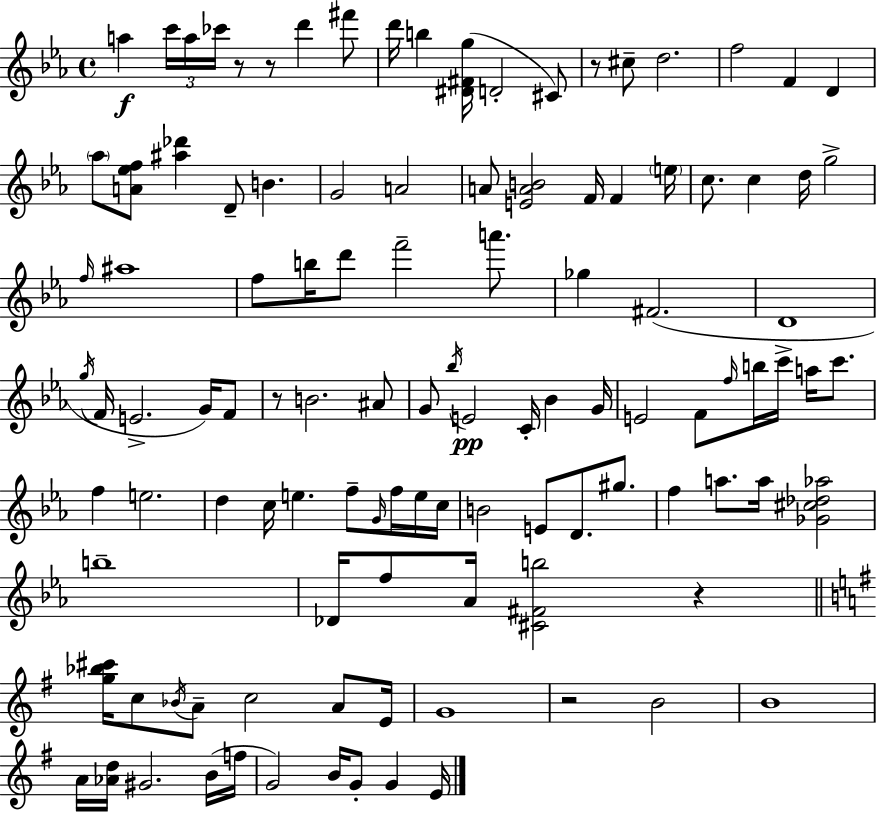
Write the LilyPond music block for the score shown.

{
  \clef treble
  \time 4/4
  \defaultTimeSignature
  \key c \minor
  a''4\f \tuplet 3/2 { c'''16 a''16 ces'''16 } r8 r8 d'''4 fis'''8 | d'''16 b''4 <dis' fis' g''>16( d'2-. cis'8) | r8 cis''8-- d''2. | f''2 f'4 d'4 | \break \parenthesize aes''8 <a' ees'' f''>8 <ais'' des'''>4 d'8-- b'4. | g'2 a'2 | a'8 <e' a' b'>2 f'16 f'4 \parenthesize e''16 | c''8. c''4 d''16 g''2-> | \break \grace { f''16 } ais''1 | f''8 b''16 d'''8 f'''2-- a'''8. | ges''4 fis'2.( | d'1 | \break \acciaccatura { g''16 } f'16 e'2.-> g'16) f'8 | r8 b'2. ais'8 | g'8 \acciaccatura { bes''16 } e'2\pp c'16-. bes'4 g'16 | e'2 f'8 \grace { f''16 } b''16 c'''16-> a''16 c'''8. | \break f''4 e''2. | d''4 c''16 e''4. f''8-- \grace { g'16 } f''16 e''16 c''16 | b'2 e'8 d'8. gis''8. | f''4 a''8. a''16 <ges' cis'' des'' aes''>2 | \break b''1-- | des'16 f''8 aes'16 <cis' fis' b''>2 r4 | \bar "||" \break \key g \major <g'' bes'' cis'''>16 c''8 \acciaccatura { bes'16 } a'8-- c''2 a'8 e'16 | g'1 | r2 b'2 | b'1 | \break a'16 <aes' d''>16 gis'2. b'16( f''16 | g'2) b'16 g'8-. g'4 e'16 | \bar "|."
}